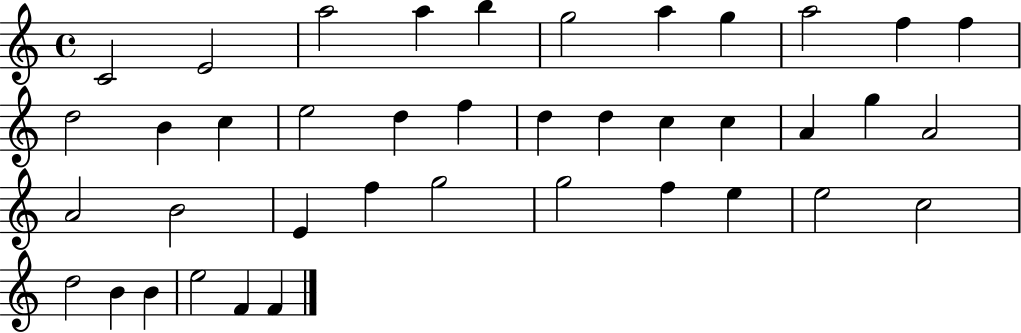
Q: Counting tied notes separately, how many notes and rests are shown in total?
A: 40